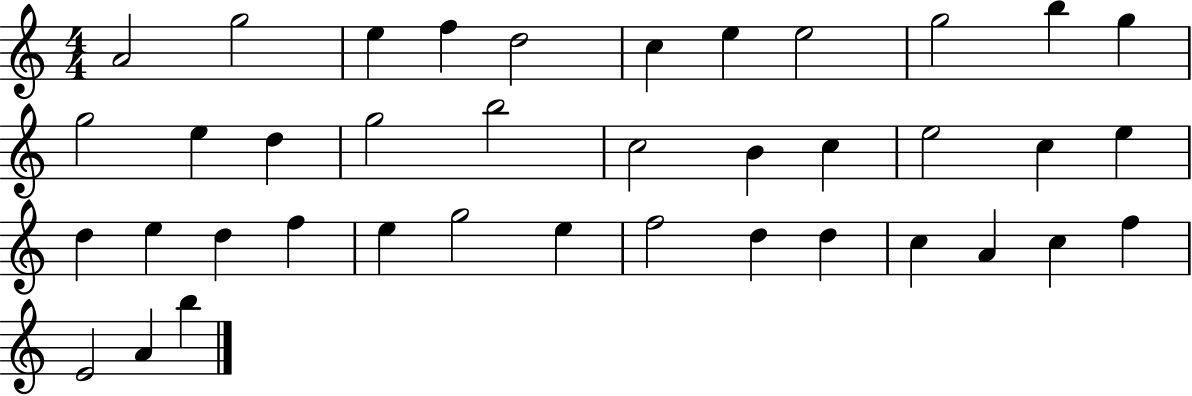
X:1
T:
M:4/4
L:1/8
K:C
A4 g4 | e2 f2 d4 | c2 e2 e4 | g4 b2 g2 |
g4 e2 d2 | g4 b4 | c4 B2 c2 | e4 c2 e2 |
d2 e2 d2 f2 | e2 g4 e2 | f4 d2 d2 | c2 A2 c2 f2 |
E4 A2 b2 |]